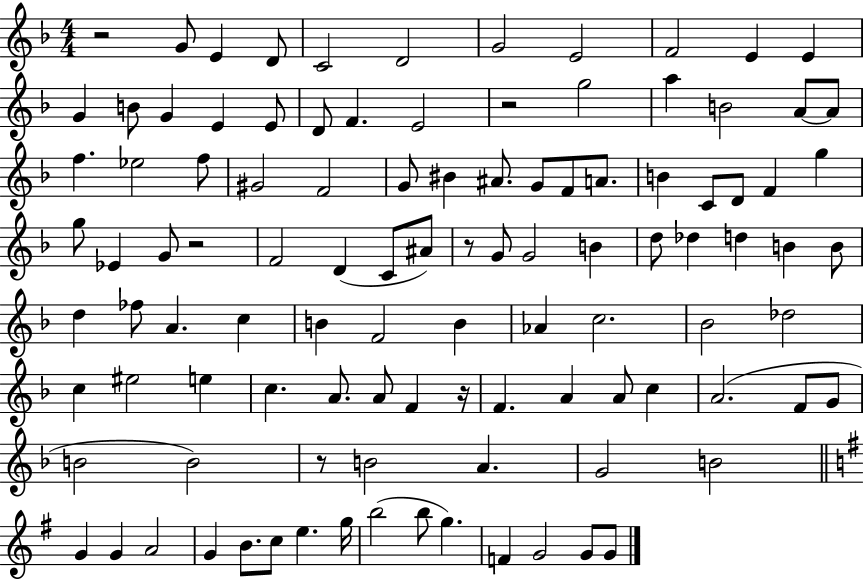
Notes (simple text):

R/h G4/e E4/q D4/e C4/h D4/h G4/h E4/h F4/h E4/q E4/q G4/q B4/e G4/q E4/q E4/e D4/e F4/q. E4/h R/h G5/h A5/q B4/h A4/e A4/e F5/q. Eb5/h F5/e G#4/h F4/h G4/e B#4/q A#4/e. G4/e F4/e A4/e. B4/q C4/e D4/e F4/q G5/q G5/e Eb4/q G4/e R/h F4/h D4/q C4/e A#4/e R/e G4/e G4/h B4/q D5/e Db5/q D5/q B4/q B4/e D5/q Fb5/e A4/q. C5/q B4/q F4/h B4/q Ab4/q C5/h. Bb4/h Db5/h C5/q E#5/h E5/q C5/q. A4/e. A4/e F4/q R/s F4/q. A4/q A4/e C5/q A4/h. F4/e G4/e B4/h B4/h R/e B4/h A4/q. G4/h B4/h G4/q G4/q A4/h G4/q B4/e. C5/e E5/q. G5/s B5/h B5/e G5/q. F4/q G4/h G4/e G4/e